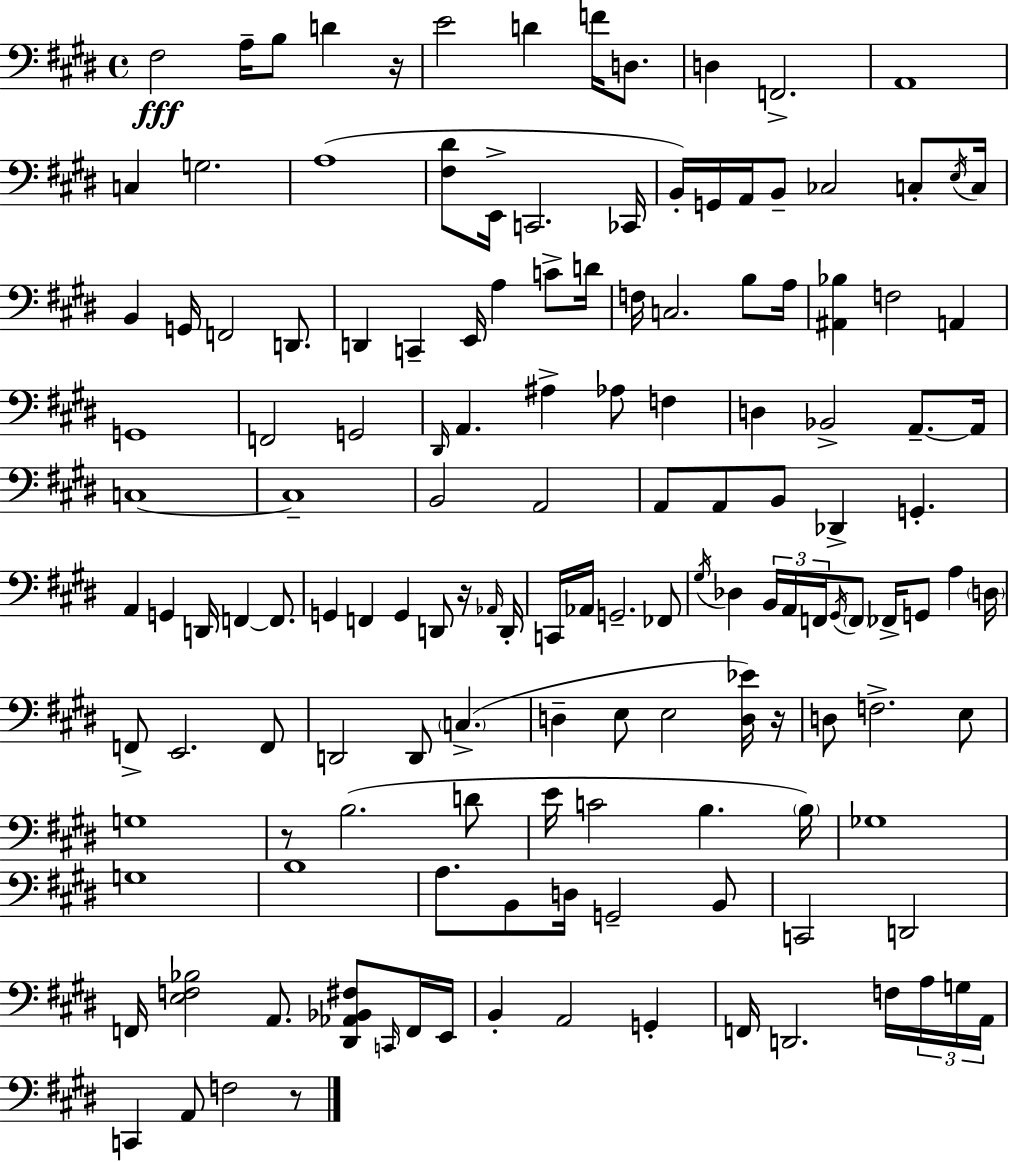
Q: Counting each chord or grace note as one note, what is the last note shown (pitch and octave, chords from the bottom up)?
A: F3